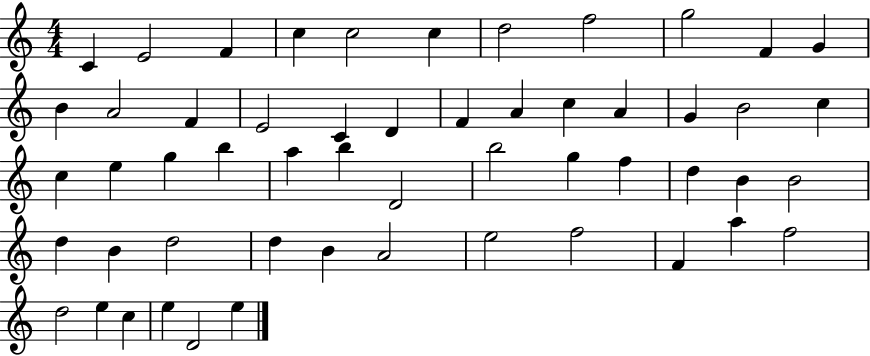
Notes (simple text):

C4/q E4/h F4/q C5/q C5/h C5/q D5/h F5/h G5/h F4/q G4/q B4/q A4/h F4/q E4/h C4/q D4/q F4/q A4/q C5/q A4/q G4/q B4/h C5/q C5/q E5/q G5/q B5/q A5/q B5/q D4/h B5/h G5/q F5/q D5/q B4/q B4/h D5/q B4/q D5/h D5/q B4/q A4/h E5/h F5/h F4/q A5/q F5/h D5/h E5/q C5/q E5/q D4/h E5/q